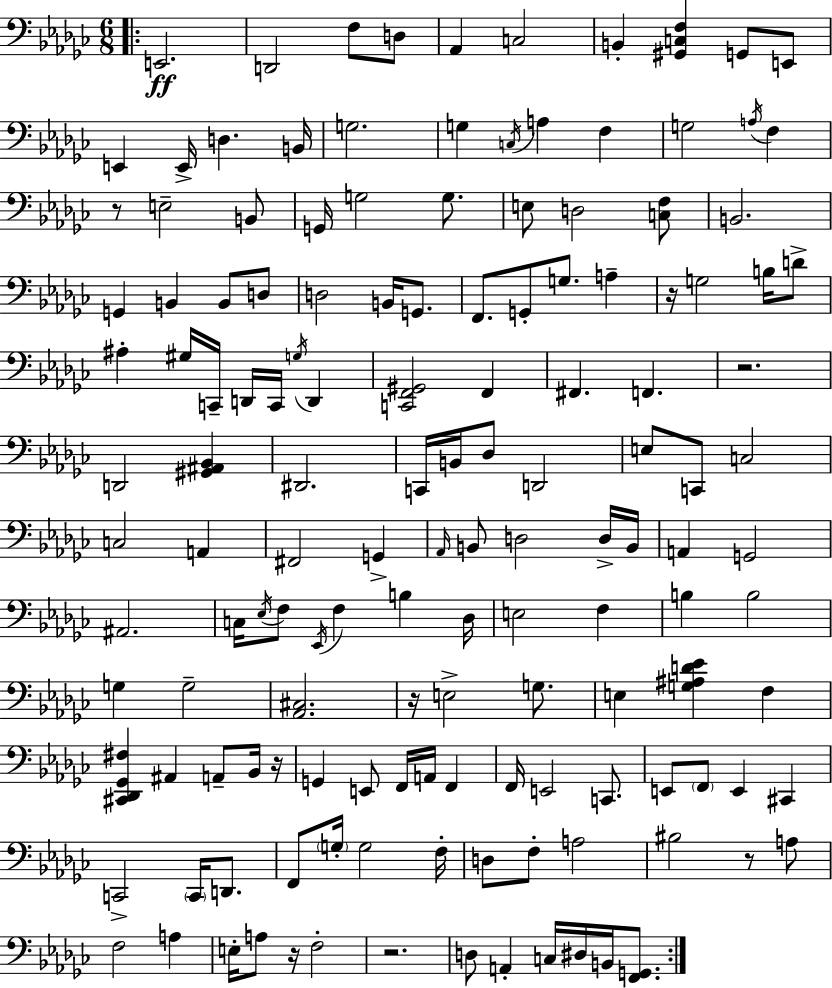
{
  \clef bass
  \numericTimeSignature
  \time 6/8
  \key ees \minor
  \repeat volta 2 { \bar ".|:" e,2.\ff | d,2 f8 d8 | aes,4 c2 | b,4-. <gis, c f>4 g,8 e,8 | \break e,4 e,16-> d4. b,16 | g2. | g4 \acciaccatura { c16 } a4 f4 | g2 \acciaccatura { a16 } f4 | \break r8 e2-- b,8 | g,16 g2 g8. | e8 d2 <c f>8 | b,2. | \break g,4 b,4 b,8 d8 | d2 b,16 g,8. | f,8. g,8-. g8. a4-- | r16 g2 b16 d'8-> | \break ais4-. gis16 c,16-- d,16 c,16 \acciaccatura { g16 } d,4 | <c, f, gis,>2 f,4 | fis,4. f,4. | r2. | \break d,2 <gis, ais, bes,>4 | dis,2. | c,16 b,16 des8 d,2 | e8 c,8 c2 | \break c2 a,4 | fis,2 g,4-> | \grace { aes,16 } b,8 d2 d16-> b,16 | a,4 g,2 | \break ais,2. | c16 \acciaccatura { ees16 } f8 \acciaccatura { ees,16 } f4 b4 des16 | e2 f4 | b4 b2 | \break g4 g2-- | <aes, cis>2. | r16 e2-> g8. | e4 <g ais d' ees'>4 f4 | \break <cis, des, ges, fis>4 ais,4 a,8-- bes,16 r16 | g,4 e,8 f,16 a,16 f,4 | f,16 e,2 c,8. | e,8 \parenthesize f,8 e,4 cis,4 | \break c,2-> \parenthesize c,16 d,8. | f,8 \parenthesize g16-. g2 f16-. | d8 f8-. a2 | bis2 r8 a8 | \break f2 a4 | e16-. a8 r16 f2-. | r2. | d8 a,4-. c16 dis16 b,16 <f, g,>8. | \break }
}